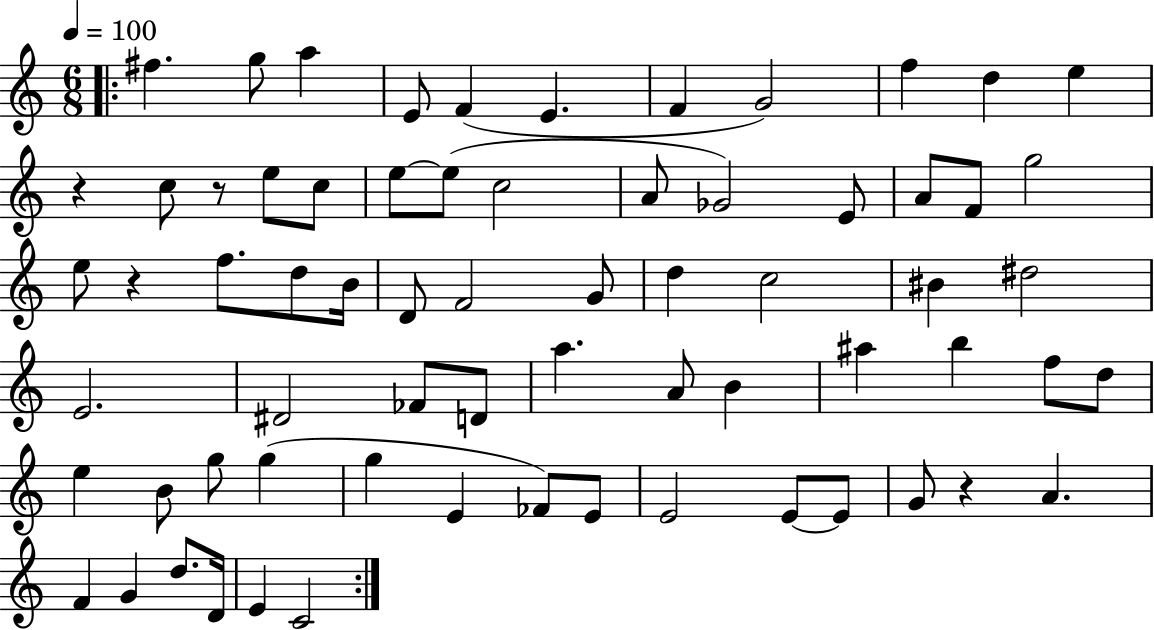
{
  \clef treble
  \numericTimeSignature
  \time 6/8
  \key c \major
  \tempo 4 = 100
  \repeat volta 2 { \bar ".|:" fis''4. g''8 a''4 | e'8 f'4( e'4. | f'4 g'2) | f''4 d''4 e''4 | \break r4 c''8 r8 e''8 c''8 | e''8~ e''8( c''2 | a'8 ges'2) e'8 | a'8 f'8 g''2 | \break e''8 r4 f''8. d''8 b'16 | d'8 f'2 g'8 | d''4 c''2 | bis'4 dis''2 | \break e'2. | dis'2 fes'8 d'8 | a''4. a'8 b'4 | ais''4 b''4 f''8 d''8 | \break e''4 b'8 g''8 g''4( | g''4 e'4 fes'8) e'8 | e'2 e'8~ e'8 | g'8 r4 a'4. | \break f'4 g'4 d''8. d'16 | e'4 c'2 | }
}